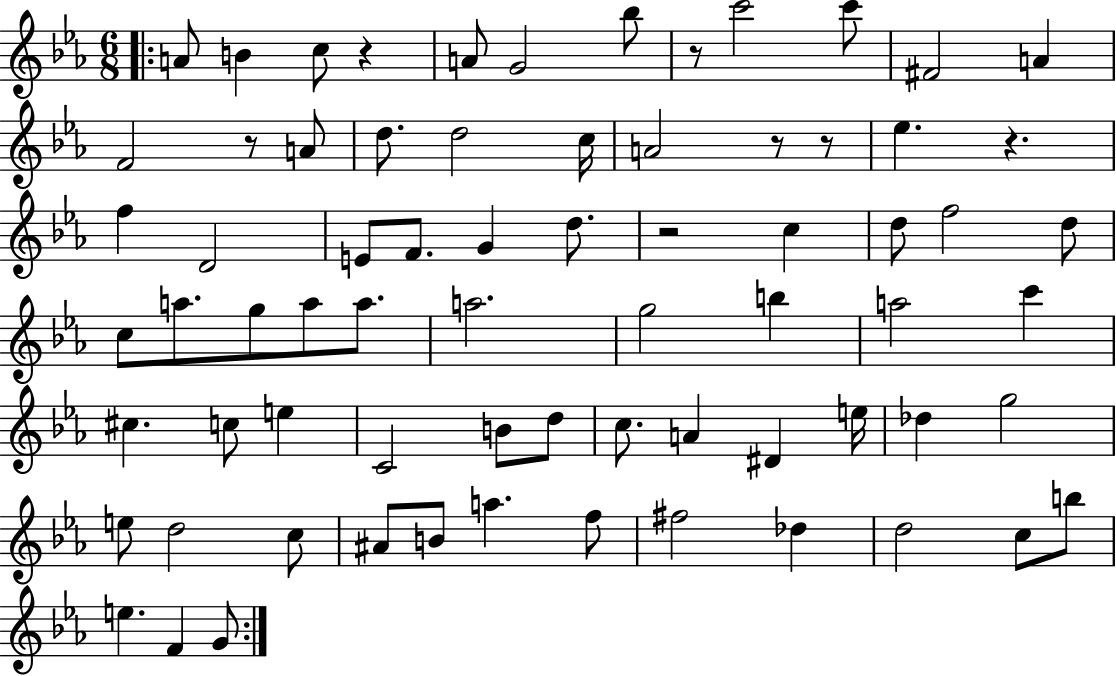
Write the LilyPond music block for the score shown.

{
  \clef treble
  \numericTimeSignature
  \time 6/8
  \key ees \major
  \repeat volta 2 { \bar ".|:" a'8 b'4 c''8 r4 | a'8 g'2 bes''8 | r8 c'''2 c'''8 | fis'2 a'4 | \break f'2 r8 a'8 | d''8. d''2 c''16 | a'2 r8 r8 | ees''4. r4. | \break f''4 d'2 | e'8 f'8. g'4 d''8. | r2 c''4 | d''8 f''2 d''8 | \break c''8 a''8. g''8 a''8 a''8. | a''2. | g''2 b''4 | a''2 c'''4 | \break cis''4. c''8 e''4 | c'2 b'8 d''8 | c''8. a'4 dis'4 e''16 | des''4 g''2 | \break e''8 d''2 c''8 | ais'8 b'8 a''4. f''8 | fis''2 des''4 | d''2 c''8 b''8 | \break e''4. f'4 g'8 | }
}